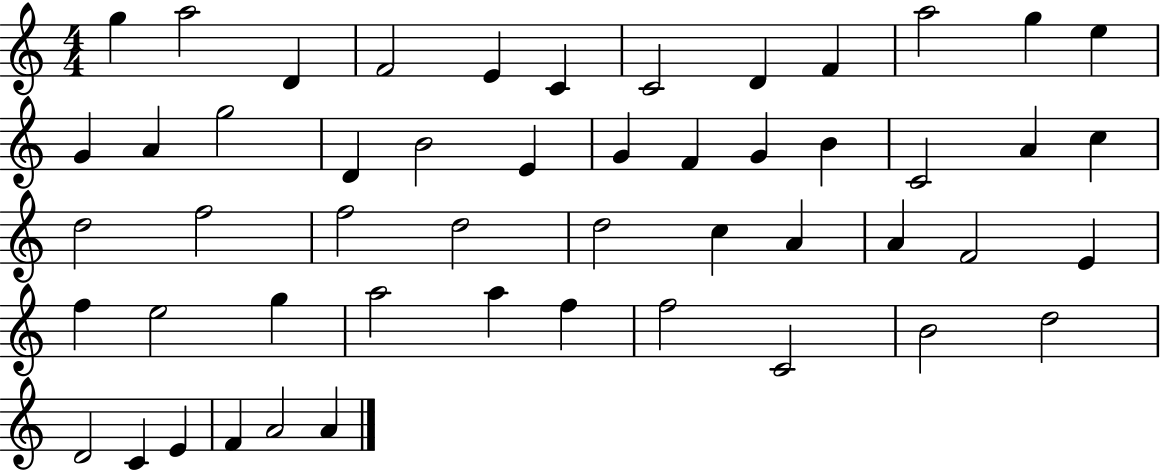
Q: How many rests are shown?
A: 0